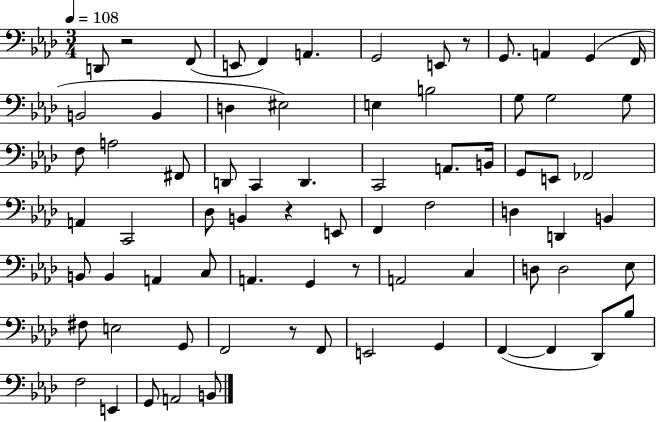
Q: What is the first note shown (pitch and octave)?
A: D2